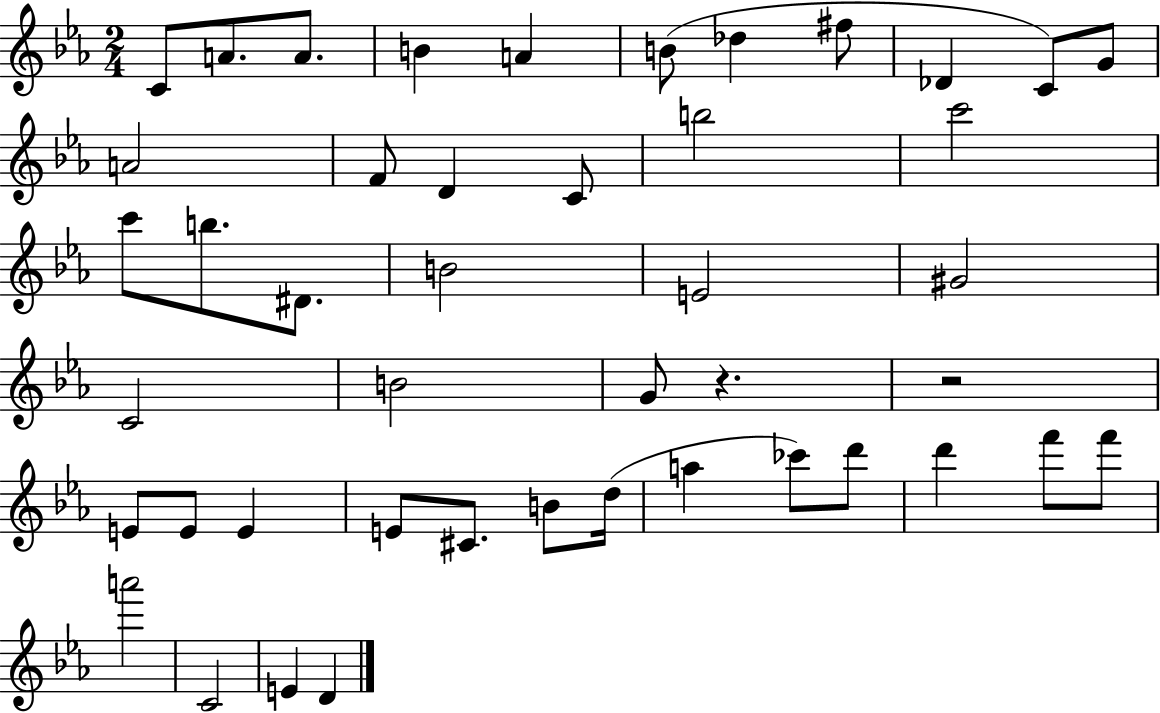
X:1
T:
M:2/4
L:1/8
K:Eb
C =A3/2 =A3/2 | =B2 =A2 | (=B _d2 ^f | _D2 C) G |
=A4 | F D2 C | =b4 | c'4 |
c' =b3/2 ^D3/2 | =B4 | =E4 | ^G4 |
C4 | =B4 | G z3 | z4 |
=E =E =E2 | =E ^C3/2 =B (d/2 | =a2 _c') d' | d'2 f' f' |
=a'4 | C4 | =E2 D2 |]